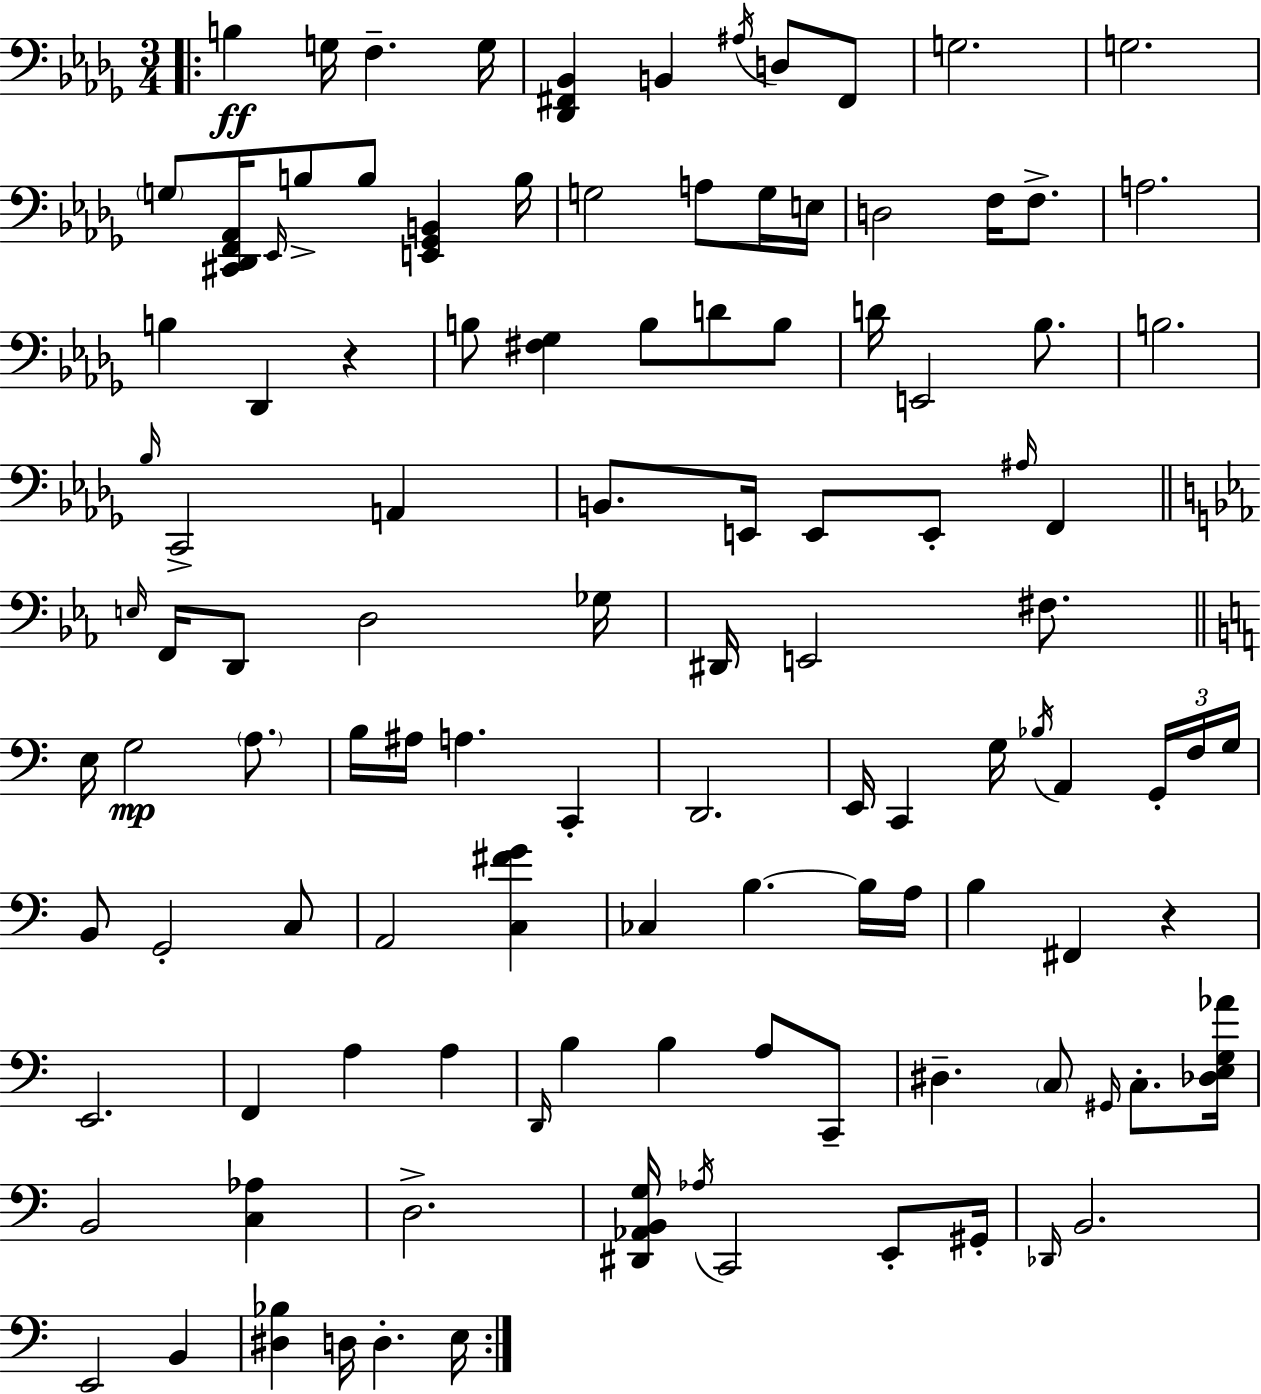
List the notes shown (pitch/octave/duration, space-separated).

B3/q G3/s F3/q. G3/s [Db2,F#2,Bb2]/q B2/q {A#3/s} D3/e F#2/e G3/h. G3/h. G3/e [C#2,Db2,F2,Ab2]/s {Eb2/s} B3/e B3/e [E2,Gb2,B2]/q B3/s G3/h A3/e G3/s E3/s D3/h F3/s F3/e. A3/h. B3/q Db2/q R/q B3/e [F#3,Gb3]/q B3/e D4/e B3/e D4/s E2/h Bb3/e. B3/h. {Bb3/s} C2/h A2/q B2/e. E2/s E2/e E2/e {A#3/s} F2/q {E3/s} F2/s D2/e D3/h Gb3/s D#2/s E2/h F#3/e. E3/s G3/h A3/e. B3/s A#3/s A3/q. C2/q D2/h. E2/s C2/q G3/s {Bb3/s} A2/q 3(G2/s F3/s G3/s) B2/e G2/h C3/e A2/h [C3,F#4,G4]/q Cb3/q B3/q. B3/s A3/s B3/q F#2/q R/q E2/h. F2/q A3/q A3/q {D2/s} B3/q B3/q A3/e C2/e D#3/q. C3/e {G#2/s} C3/e. [Db3,E3,G3,Ab4]/s B2/h [C3,Ab3]/q D3/h. [D#2,Ab2,B2,G3]/s {Ab3/s} C2/h E2/e G#2/s {Db2/s} B2/h. E2/h B2/q [D#3,Bb3]/q D3/s D3/q. E3/s